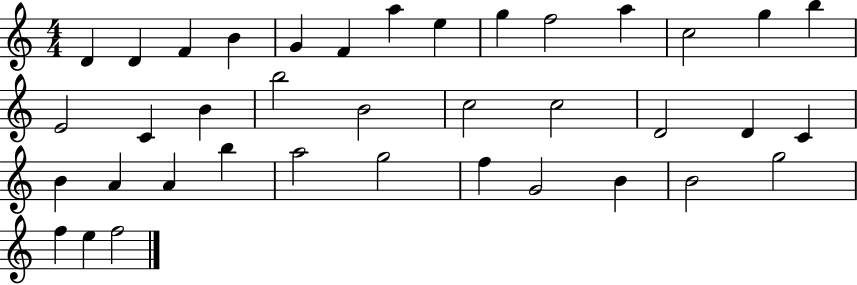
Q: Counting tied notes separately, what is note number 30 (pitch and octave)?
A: G5